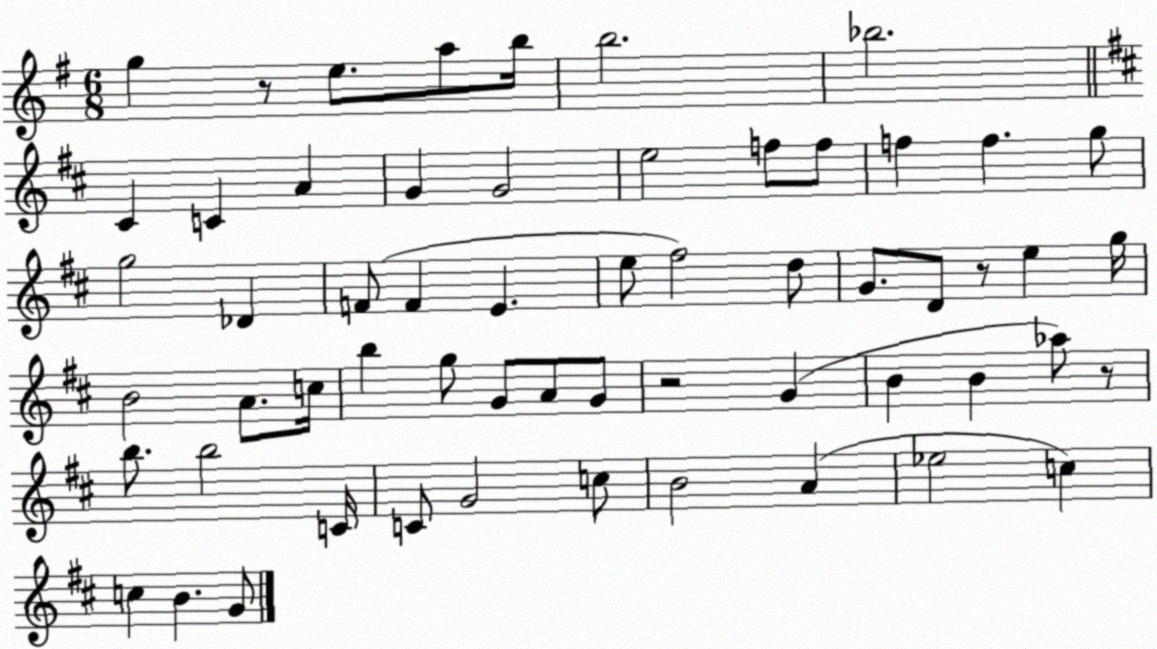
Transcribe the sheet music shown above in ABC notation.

X:1
T:
M:6/8
L:1/8
K:G
g2 z e3/2 a b/2 | b6 | _b6 ||
K:Bm
C2 =C2 A2 | G2 G4 | e4 =f =f | =f2 =f3 g |
g4 _D2 | (=F =F2 E3 | e f4) d | G3/2 D z e2 g/2 |
B4 A3/2 =c/2 | b2 g G A G | z4 (G2 | B2 B2 _a) z |
b3/2 b4 =C/2 | =C G4 =c | B4 (A2 | _e4 =c2) |
=c2 B3 G |]